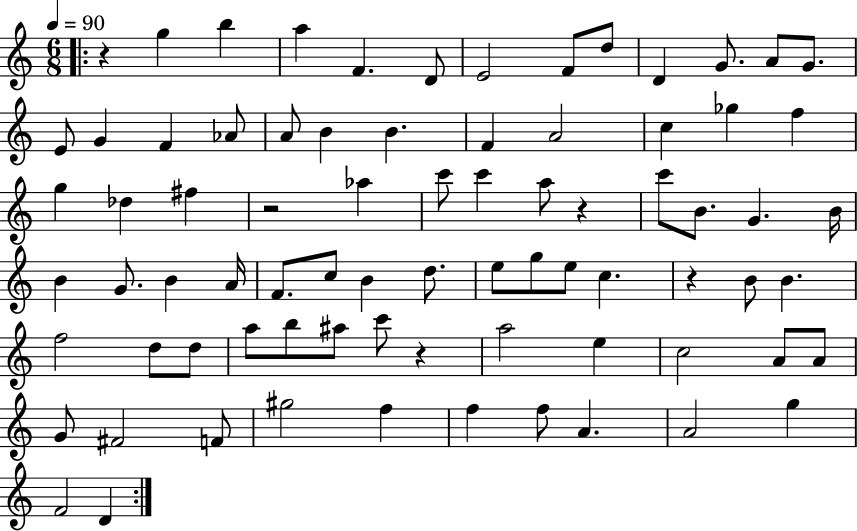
R/q G5/q B5/q A5/q F4/q. D4/e E4/h F4/e D5/e D4/q G4/e. A4/e G4/e. E4/e G4/q F4/q Ab4/e A4/e B4/q B4/q. F4/q A4/h C5/q Gb5/q F5/q G5/q Db5/q F#5/q R/h Ab5/q C6/e C6/q A5/e R/q C6/e B4/e. G4/q. B4/s B4/q G4/e. B4/q A4/s F4/e. C5/e B4/q D5/e. E5/e G5/e E5/e C5/q. R/q B4/e B4/q. F5/h D5/e D5/e A5/e B5/e A#5/e C6/e R/q A5/h E5/q C5/h A4/e A4/e G4/e F#4/h F4/e G#5/h F5/q F5/q F5/e A4/q. A4/h G5/q F4/h D4/q